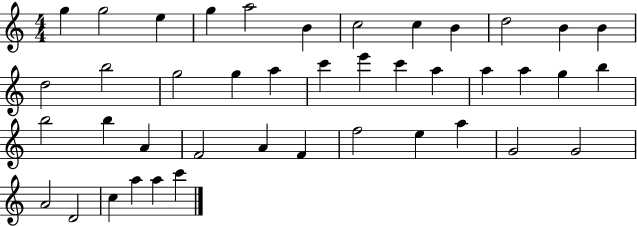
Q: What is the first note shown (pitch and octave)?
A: G5